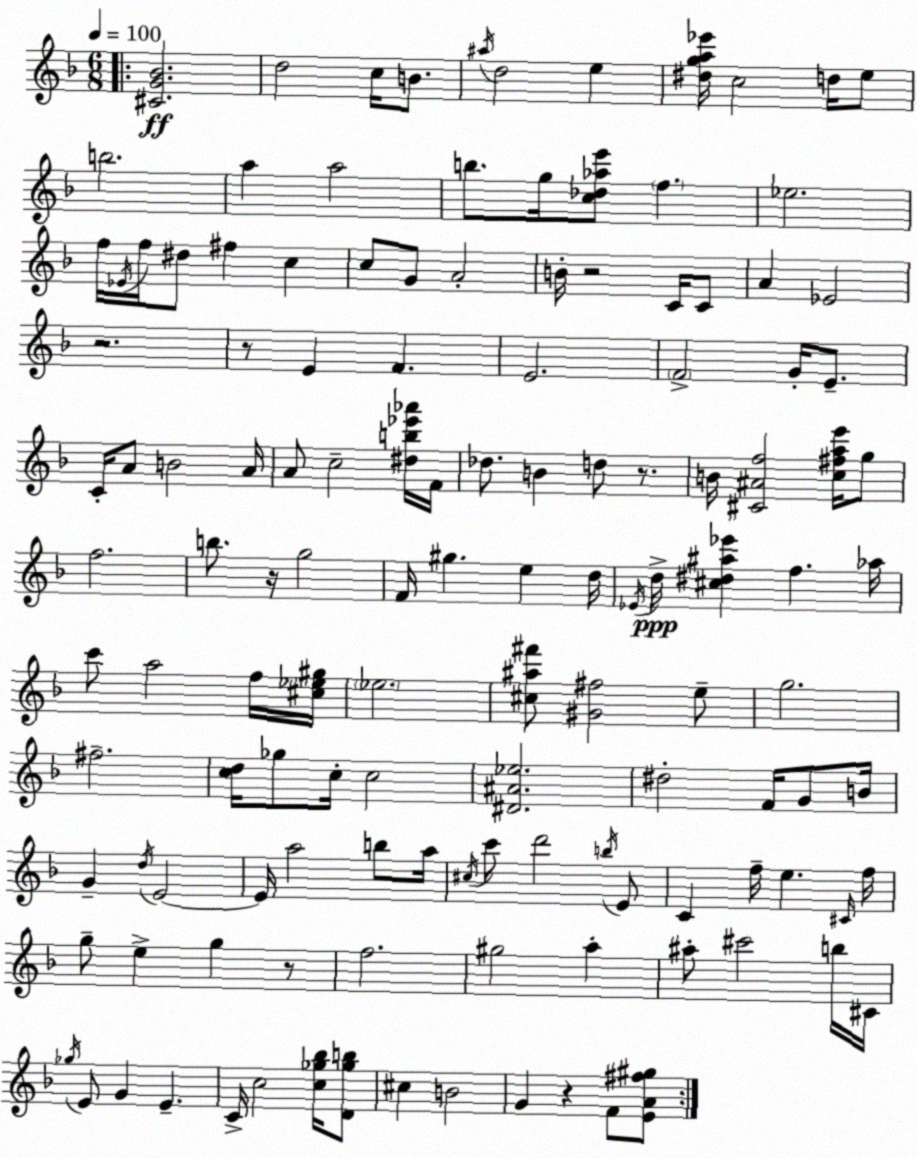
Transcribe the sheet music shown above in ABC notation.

X:1
T:
M:6/8
L:1/8
Q:1/4=100
K:Dm
|: !ff![^CGB]6 | d4 c/2 =B3/2 | {/^a/2} d4 e2 | [^dga_e']/2 c4 =d/2 =e |
=b6 | a2 a4 | =b3/2 g/2 [c_d_ae'] f3 | _e6 |
f/2 {/_E/2} f/2 ^d ^f2 c2 | c G .A4 | .=B/2 z4 C/2 C | A2 _E4 |
z6 | z E2 F3 | E6 | !accent!F4 .G/2 !tenuto!E3/2 |
.C/2 A =B4 A/2 | A !tenuto!c4 [^d=b_e'_a']/2 F/2 | _d3/2 =B2 =d z3/2 | =B/2 [^C^Af]4 [=c^f=ae']/2 g |
f6 | =b3/2 z/2 g4 | F/2 ^g3 e2 d/2 | {/_E/2} !ppp!!accent!d/2 [^c^d^a_e']2 f3 _a/2 |
c' a4 f/2 [^c_e^g]/2 | _e6 | [^c^a^f'] [^G^f]4 !tenuto!e | g6 |
!tenuto!^f6 | [cd]/2 _g .c/2 c4 | [^D^A_e]6 | .^d4 F/2 G =B/2 |
!tenuto!G2 {/d/2} E4- | E/2 a4 =b a/2 | {/^c/2} =c' d'4 {/=b/2} E | C2 !tenuto!f/2 e3 {^C/2} f/2 |
!tenuto!g !accent!e2 g2 z | f6 | ^g4 .a2 | .^a ^c'4 =b/2 ^C/2 |
{/_g/2} E =G2 !tenuto!E3 | !accent!C/2 c4 [c_gb]/2 [D_g=b] | ^c2 =B4 | G2 z2 F [EA^f^g] :|